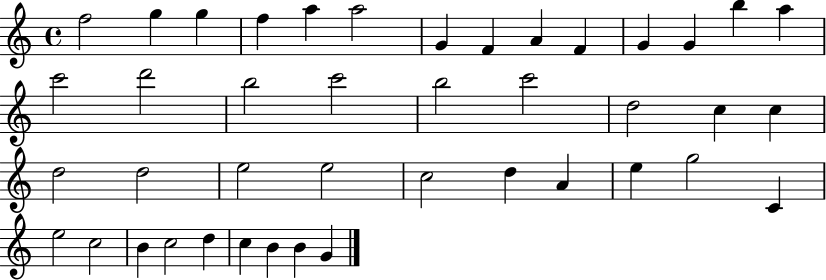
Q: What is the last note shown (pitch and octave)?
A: G4